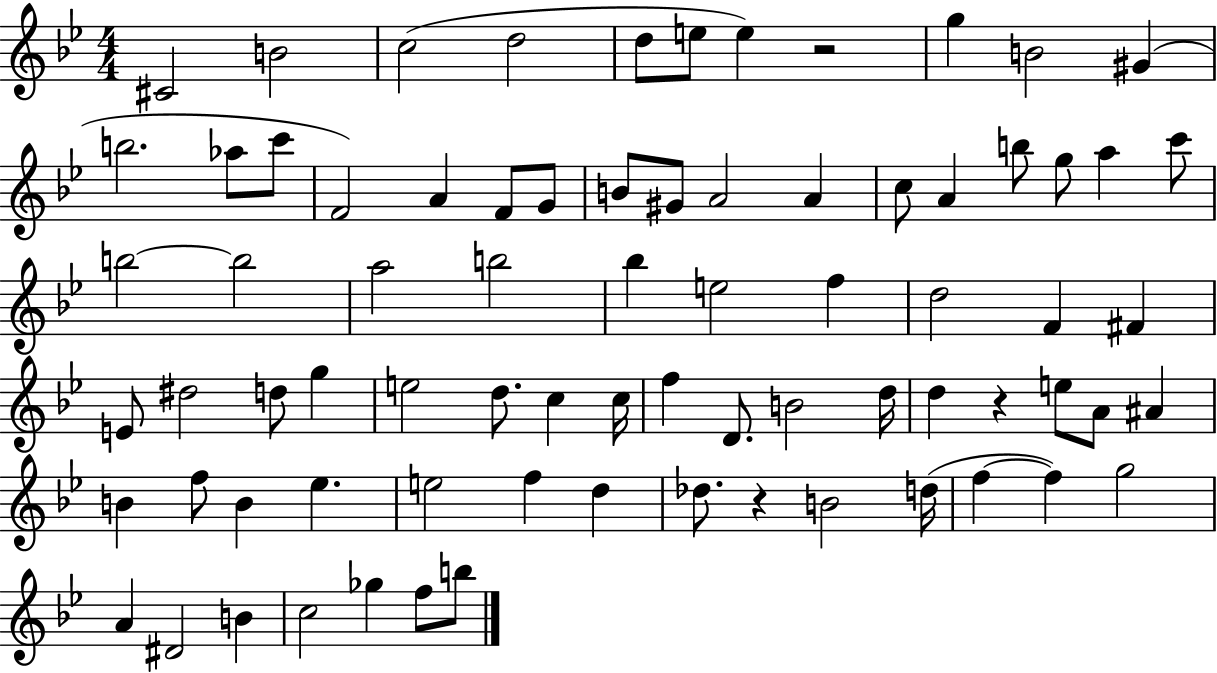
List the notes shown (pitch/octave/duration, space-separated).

C#4/h B4/h C5/h D5/h D5/e E5/e E5/q R/h G5/q B4/h G#4/q B5/h. Ab5/e C6/e F4/h A4/q F4/e G4/e B4/e G#4/e A4/h A4/q C5/e A4/q B5/e G5/e A5/q C6/e B5/h B5/h A5/h B5/h Bb5/q E5/h F5/q D5/h F4/q F#4/q E4/e D#5/h D5/e G5/q E5/h D5/e. C5/q C5/s F5/q D4/e. B4/h D5/s D5/q R/q E5/e A4/e A#4/q B4/q F5/e B4/q Eb5/q. E5/h F5/q D5/q Db5/e. R/q B4/h D5/s F5/q F5/q G5/h A4/q D#4/h B4/q C5/h Gb5/q F5/e B5/e